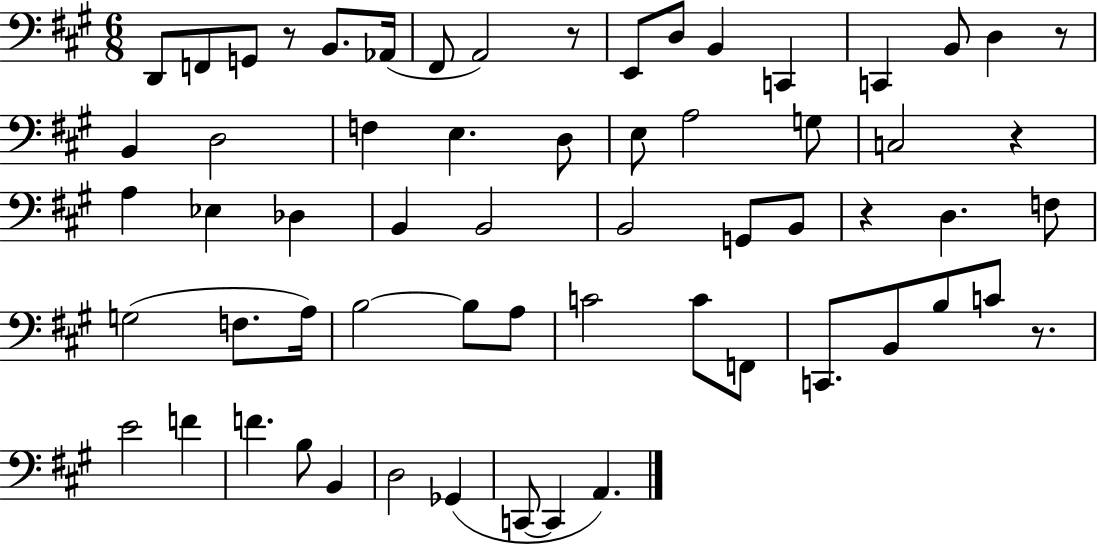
{
  \clef bass
  \numericTimeSignature
  \time 6/8
  \key a \major
  d,8 f,8 g,8 r8 b,8. aes,16( | fis,8 a,2) r8 | e,8 d8 b,4 c,4 | c,4 b,8 d4 r8 | \break b,4 d2 | f4 e4. d8 | e8 a2 g8 | c2 r4 | \break a4 ees4 des4 | b,4 b,2 | b,2 g,8 b,8 | r4 d4. f8 | \break g2( f8. a16) | b2~ b8 a8 | c'2 c'8 f,8 | c,8. b,8 b8 c'8 r8. | \break e'2 f'4 | f'4. b8 b,4 | d2 ges,4( | c,8~ c,4 a,4.) | \break \bar "|."
}